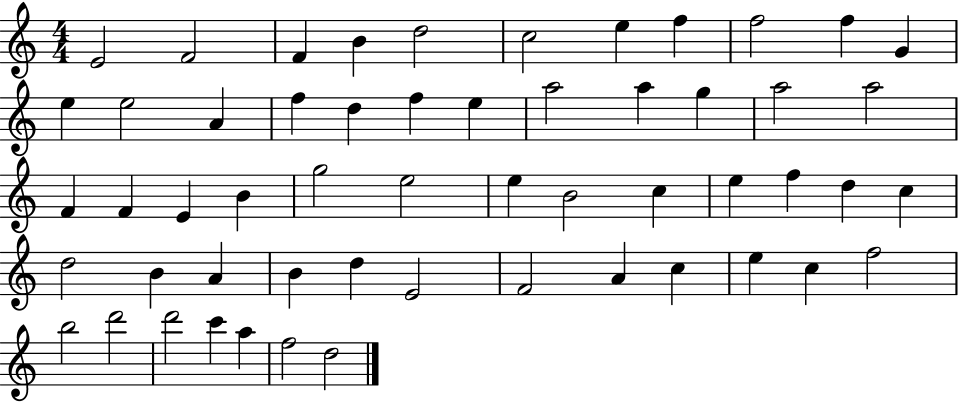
E4/h F4/h F4/q B4/q D5/h C5/h E5/q F5/q F5/h F5/q G4/q E5/q E5/h A4/q F5/q D5/q F5/q E5/q A5/h A5/q G5/q A5/h A5/h F4/q F4/q E4/q B4/q G5/h E5/h E5/q B4/h C5/q E5/q F5/q D5/q C5/q D5/h B4/q A4/q B4/q D5/q E4/h F4/h A4/q C5/q E5/q C5/q F5/h B5/h D6/h D6/h C6/q A5/q F5/h D5/h